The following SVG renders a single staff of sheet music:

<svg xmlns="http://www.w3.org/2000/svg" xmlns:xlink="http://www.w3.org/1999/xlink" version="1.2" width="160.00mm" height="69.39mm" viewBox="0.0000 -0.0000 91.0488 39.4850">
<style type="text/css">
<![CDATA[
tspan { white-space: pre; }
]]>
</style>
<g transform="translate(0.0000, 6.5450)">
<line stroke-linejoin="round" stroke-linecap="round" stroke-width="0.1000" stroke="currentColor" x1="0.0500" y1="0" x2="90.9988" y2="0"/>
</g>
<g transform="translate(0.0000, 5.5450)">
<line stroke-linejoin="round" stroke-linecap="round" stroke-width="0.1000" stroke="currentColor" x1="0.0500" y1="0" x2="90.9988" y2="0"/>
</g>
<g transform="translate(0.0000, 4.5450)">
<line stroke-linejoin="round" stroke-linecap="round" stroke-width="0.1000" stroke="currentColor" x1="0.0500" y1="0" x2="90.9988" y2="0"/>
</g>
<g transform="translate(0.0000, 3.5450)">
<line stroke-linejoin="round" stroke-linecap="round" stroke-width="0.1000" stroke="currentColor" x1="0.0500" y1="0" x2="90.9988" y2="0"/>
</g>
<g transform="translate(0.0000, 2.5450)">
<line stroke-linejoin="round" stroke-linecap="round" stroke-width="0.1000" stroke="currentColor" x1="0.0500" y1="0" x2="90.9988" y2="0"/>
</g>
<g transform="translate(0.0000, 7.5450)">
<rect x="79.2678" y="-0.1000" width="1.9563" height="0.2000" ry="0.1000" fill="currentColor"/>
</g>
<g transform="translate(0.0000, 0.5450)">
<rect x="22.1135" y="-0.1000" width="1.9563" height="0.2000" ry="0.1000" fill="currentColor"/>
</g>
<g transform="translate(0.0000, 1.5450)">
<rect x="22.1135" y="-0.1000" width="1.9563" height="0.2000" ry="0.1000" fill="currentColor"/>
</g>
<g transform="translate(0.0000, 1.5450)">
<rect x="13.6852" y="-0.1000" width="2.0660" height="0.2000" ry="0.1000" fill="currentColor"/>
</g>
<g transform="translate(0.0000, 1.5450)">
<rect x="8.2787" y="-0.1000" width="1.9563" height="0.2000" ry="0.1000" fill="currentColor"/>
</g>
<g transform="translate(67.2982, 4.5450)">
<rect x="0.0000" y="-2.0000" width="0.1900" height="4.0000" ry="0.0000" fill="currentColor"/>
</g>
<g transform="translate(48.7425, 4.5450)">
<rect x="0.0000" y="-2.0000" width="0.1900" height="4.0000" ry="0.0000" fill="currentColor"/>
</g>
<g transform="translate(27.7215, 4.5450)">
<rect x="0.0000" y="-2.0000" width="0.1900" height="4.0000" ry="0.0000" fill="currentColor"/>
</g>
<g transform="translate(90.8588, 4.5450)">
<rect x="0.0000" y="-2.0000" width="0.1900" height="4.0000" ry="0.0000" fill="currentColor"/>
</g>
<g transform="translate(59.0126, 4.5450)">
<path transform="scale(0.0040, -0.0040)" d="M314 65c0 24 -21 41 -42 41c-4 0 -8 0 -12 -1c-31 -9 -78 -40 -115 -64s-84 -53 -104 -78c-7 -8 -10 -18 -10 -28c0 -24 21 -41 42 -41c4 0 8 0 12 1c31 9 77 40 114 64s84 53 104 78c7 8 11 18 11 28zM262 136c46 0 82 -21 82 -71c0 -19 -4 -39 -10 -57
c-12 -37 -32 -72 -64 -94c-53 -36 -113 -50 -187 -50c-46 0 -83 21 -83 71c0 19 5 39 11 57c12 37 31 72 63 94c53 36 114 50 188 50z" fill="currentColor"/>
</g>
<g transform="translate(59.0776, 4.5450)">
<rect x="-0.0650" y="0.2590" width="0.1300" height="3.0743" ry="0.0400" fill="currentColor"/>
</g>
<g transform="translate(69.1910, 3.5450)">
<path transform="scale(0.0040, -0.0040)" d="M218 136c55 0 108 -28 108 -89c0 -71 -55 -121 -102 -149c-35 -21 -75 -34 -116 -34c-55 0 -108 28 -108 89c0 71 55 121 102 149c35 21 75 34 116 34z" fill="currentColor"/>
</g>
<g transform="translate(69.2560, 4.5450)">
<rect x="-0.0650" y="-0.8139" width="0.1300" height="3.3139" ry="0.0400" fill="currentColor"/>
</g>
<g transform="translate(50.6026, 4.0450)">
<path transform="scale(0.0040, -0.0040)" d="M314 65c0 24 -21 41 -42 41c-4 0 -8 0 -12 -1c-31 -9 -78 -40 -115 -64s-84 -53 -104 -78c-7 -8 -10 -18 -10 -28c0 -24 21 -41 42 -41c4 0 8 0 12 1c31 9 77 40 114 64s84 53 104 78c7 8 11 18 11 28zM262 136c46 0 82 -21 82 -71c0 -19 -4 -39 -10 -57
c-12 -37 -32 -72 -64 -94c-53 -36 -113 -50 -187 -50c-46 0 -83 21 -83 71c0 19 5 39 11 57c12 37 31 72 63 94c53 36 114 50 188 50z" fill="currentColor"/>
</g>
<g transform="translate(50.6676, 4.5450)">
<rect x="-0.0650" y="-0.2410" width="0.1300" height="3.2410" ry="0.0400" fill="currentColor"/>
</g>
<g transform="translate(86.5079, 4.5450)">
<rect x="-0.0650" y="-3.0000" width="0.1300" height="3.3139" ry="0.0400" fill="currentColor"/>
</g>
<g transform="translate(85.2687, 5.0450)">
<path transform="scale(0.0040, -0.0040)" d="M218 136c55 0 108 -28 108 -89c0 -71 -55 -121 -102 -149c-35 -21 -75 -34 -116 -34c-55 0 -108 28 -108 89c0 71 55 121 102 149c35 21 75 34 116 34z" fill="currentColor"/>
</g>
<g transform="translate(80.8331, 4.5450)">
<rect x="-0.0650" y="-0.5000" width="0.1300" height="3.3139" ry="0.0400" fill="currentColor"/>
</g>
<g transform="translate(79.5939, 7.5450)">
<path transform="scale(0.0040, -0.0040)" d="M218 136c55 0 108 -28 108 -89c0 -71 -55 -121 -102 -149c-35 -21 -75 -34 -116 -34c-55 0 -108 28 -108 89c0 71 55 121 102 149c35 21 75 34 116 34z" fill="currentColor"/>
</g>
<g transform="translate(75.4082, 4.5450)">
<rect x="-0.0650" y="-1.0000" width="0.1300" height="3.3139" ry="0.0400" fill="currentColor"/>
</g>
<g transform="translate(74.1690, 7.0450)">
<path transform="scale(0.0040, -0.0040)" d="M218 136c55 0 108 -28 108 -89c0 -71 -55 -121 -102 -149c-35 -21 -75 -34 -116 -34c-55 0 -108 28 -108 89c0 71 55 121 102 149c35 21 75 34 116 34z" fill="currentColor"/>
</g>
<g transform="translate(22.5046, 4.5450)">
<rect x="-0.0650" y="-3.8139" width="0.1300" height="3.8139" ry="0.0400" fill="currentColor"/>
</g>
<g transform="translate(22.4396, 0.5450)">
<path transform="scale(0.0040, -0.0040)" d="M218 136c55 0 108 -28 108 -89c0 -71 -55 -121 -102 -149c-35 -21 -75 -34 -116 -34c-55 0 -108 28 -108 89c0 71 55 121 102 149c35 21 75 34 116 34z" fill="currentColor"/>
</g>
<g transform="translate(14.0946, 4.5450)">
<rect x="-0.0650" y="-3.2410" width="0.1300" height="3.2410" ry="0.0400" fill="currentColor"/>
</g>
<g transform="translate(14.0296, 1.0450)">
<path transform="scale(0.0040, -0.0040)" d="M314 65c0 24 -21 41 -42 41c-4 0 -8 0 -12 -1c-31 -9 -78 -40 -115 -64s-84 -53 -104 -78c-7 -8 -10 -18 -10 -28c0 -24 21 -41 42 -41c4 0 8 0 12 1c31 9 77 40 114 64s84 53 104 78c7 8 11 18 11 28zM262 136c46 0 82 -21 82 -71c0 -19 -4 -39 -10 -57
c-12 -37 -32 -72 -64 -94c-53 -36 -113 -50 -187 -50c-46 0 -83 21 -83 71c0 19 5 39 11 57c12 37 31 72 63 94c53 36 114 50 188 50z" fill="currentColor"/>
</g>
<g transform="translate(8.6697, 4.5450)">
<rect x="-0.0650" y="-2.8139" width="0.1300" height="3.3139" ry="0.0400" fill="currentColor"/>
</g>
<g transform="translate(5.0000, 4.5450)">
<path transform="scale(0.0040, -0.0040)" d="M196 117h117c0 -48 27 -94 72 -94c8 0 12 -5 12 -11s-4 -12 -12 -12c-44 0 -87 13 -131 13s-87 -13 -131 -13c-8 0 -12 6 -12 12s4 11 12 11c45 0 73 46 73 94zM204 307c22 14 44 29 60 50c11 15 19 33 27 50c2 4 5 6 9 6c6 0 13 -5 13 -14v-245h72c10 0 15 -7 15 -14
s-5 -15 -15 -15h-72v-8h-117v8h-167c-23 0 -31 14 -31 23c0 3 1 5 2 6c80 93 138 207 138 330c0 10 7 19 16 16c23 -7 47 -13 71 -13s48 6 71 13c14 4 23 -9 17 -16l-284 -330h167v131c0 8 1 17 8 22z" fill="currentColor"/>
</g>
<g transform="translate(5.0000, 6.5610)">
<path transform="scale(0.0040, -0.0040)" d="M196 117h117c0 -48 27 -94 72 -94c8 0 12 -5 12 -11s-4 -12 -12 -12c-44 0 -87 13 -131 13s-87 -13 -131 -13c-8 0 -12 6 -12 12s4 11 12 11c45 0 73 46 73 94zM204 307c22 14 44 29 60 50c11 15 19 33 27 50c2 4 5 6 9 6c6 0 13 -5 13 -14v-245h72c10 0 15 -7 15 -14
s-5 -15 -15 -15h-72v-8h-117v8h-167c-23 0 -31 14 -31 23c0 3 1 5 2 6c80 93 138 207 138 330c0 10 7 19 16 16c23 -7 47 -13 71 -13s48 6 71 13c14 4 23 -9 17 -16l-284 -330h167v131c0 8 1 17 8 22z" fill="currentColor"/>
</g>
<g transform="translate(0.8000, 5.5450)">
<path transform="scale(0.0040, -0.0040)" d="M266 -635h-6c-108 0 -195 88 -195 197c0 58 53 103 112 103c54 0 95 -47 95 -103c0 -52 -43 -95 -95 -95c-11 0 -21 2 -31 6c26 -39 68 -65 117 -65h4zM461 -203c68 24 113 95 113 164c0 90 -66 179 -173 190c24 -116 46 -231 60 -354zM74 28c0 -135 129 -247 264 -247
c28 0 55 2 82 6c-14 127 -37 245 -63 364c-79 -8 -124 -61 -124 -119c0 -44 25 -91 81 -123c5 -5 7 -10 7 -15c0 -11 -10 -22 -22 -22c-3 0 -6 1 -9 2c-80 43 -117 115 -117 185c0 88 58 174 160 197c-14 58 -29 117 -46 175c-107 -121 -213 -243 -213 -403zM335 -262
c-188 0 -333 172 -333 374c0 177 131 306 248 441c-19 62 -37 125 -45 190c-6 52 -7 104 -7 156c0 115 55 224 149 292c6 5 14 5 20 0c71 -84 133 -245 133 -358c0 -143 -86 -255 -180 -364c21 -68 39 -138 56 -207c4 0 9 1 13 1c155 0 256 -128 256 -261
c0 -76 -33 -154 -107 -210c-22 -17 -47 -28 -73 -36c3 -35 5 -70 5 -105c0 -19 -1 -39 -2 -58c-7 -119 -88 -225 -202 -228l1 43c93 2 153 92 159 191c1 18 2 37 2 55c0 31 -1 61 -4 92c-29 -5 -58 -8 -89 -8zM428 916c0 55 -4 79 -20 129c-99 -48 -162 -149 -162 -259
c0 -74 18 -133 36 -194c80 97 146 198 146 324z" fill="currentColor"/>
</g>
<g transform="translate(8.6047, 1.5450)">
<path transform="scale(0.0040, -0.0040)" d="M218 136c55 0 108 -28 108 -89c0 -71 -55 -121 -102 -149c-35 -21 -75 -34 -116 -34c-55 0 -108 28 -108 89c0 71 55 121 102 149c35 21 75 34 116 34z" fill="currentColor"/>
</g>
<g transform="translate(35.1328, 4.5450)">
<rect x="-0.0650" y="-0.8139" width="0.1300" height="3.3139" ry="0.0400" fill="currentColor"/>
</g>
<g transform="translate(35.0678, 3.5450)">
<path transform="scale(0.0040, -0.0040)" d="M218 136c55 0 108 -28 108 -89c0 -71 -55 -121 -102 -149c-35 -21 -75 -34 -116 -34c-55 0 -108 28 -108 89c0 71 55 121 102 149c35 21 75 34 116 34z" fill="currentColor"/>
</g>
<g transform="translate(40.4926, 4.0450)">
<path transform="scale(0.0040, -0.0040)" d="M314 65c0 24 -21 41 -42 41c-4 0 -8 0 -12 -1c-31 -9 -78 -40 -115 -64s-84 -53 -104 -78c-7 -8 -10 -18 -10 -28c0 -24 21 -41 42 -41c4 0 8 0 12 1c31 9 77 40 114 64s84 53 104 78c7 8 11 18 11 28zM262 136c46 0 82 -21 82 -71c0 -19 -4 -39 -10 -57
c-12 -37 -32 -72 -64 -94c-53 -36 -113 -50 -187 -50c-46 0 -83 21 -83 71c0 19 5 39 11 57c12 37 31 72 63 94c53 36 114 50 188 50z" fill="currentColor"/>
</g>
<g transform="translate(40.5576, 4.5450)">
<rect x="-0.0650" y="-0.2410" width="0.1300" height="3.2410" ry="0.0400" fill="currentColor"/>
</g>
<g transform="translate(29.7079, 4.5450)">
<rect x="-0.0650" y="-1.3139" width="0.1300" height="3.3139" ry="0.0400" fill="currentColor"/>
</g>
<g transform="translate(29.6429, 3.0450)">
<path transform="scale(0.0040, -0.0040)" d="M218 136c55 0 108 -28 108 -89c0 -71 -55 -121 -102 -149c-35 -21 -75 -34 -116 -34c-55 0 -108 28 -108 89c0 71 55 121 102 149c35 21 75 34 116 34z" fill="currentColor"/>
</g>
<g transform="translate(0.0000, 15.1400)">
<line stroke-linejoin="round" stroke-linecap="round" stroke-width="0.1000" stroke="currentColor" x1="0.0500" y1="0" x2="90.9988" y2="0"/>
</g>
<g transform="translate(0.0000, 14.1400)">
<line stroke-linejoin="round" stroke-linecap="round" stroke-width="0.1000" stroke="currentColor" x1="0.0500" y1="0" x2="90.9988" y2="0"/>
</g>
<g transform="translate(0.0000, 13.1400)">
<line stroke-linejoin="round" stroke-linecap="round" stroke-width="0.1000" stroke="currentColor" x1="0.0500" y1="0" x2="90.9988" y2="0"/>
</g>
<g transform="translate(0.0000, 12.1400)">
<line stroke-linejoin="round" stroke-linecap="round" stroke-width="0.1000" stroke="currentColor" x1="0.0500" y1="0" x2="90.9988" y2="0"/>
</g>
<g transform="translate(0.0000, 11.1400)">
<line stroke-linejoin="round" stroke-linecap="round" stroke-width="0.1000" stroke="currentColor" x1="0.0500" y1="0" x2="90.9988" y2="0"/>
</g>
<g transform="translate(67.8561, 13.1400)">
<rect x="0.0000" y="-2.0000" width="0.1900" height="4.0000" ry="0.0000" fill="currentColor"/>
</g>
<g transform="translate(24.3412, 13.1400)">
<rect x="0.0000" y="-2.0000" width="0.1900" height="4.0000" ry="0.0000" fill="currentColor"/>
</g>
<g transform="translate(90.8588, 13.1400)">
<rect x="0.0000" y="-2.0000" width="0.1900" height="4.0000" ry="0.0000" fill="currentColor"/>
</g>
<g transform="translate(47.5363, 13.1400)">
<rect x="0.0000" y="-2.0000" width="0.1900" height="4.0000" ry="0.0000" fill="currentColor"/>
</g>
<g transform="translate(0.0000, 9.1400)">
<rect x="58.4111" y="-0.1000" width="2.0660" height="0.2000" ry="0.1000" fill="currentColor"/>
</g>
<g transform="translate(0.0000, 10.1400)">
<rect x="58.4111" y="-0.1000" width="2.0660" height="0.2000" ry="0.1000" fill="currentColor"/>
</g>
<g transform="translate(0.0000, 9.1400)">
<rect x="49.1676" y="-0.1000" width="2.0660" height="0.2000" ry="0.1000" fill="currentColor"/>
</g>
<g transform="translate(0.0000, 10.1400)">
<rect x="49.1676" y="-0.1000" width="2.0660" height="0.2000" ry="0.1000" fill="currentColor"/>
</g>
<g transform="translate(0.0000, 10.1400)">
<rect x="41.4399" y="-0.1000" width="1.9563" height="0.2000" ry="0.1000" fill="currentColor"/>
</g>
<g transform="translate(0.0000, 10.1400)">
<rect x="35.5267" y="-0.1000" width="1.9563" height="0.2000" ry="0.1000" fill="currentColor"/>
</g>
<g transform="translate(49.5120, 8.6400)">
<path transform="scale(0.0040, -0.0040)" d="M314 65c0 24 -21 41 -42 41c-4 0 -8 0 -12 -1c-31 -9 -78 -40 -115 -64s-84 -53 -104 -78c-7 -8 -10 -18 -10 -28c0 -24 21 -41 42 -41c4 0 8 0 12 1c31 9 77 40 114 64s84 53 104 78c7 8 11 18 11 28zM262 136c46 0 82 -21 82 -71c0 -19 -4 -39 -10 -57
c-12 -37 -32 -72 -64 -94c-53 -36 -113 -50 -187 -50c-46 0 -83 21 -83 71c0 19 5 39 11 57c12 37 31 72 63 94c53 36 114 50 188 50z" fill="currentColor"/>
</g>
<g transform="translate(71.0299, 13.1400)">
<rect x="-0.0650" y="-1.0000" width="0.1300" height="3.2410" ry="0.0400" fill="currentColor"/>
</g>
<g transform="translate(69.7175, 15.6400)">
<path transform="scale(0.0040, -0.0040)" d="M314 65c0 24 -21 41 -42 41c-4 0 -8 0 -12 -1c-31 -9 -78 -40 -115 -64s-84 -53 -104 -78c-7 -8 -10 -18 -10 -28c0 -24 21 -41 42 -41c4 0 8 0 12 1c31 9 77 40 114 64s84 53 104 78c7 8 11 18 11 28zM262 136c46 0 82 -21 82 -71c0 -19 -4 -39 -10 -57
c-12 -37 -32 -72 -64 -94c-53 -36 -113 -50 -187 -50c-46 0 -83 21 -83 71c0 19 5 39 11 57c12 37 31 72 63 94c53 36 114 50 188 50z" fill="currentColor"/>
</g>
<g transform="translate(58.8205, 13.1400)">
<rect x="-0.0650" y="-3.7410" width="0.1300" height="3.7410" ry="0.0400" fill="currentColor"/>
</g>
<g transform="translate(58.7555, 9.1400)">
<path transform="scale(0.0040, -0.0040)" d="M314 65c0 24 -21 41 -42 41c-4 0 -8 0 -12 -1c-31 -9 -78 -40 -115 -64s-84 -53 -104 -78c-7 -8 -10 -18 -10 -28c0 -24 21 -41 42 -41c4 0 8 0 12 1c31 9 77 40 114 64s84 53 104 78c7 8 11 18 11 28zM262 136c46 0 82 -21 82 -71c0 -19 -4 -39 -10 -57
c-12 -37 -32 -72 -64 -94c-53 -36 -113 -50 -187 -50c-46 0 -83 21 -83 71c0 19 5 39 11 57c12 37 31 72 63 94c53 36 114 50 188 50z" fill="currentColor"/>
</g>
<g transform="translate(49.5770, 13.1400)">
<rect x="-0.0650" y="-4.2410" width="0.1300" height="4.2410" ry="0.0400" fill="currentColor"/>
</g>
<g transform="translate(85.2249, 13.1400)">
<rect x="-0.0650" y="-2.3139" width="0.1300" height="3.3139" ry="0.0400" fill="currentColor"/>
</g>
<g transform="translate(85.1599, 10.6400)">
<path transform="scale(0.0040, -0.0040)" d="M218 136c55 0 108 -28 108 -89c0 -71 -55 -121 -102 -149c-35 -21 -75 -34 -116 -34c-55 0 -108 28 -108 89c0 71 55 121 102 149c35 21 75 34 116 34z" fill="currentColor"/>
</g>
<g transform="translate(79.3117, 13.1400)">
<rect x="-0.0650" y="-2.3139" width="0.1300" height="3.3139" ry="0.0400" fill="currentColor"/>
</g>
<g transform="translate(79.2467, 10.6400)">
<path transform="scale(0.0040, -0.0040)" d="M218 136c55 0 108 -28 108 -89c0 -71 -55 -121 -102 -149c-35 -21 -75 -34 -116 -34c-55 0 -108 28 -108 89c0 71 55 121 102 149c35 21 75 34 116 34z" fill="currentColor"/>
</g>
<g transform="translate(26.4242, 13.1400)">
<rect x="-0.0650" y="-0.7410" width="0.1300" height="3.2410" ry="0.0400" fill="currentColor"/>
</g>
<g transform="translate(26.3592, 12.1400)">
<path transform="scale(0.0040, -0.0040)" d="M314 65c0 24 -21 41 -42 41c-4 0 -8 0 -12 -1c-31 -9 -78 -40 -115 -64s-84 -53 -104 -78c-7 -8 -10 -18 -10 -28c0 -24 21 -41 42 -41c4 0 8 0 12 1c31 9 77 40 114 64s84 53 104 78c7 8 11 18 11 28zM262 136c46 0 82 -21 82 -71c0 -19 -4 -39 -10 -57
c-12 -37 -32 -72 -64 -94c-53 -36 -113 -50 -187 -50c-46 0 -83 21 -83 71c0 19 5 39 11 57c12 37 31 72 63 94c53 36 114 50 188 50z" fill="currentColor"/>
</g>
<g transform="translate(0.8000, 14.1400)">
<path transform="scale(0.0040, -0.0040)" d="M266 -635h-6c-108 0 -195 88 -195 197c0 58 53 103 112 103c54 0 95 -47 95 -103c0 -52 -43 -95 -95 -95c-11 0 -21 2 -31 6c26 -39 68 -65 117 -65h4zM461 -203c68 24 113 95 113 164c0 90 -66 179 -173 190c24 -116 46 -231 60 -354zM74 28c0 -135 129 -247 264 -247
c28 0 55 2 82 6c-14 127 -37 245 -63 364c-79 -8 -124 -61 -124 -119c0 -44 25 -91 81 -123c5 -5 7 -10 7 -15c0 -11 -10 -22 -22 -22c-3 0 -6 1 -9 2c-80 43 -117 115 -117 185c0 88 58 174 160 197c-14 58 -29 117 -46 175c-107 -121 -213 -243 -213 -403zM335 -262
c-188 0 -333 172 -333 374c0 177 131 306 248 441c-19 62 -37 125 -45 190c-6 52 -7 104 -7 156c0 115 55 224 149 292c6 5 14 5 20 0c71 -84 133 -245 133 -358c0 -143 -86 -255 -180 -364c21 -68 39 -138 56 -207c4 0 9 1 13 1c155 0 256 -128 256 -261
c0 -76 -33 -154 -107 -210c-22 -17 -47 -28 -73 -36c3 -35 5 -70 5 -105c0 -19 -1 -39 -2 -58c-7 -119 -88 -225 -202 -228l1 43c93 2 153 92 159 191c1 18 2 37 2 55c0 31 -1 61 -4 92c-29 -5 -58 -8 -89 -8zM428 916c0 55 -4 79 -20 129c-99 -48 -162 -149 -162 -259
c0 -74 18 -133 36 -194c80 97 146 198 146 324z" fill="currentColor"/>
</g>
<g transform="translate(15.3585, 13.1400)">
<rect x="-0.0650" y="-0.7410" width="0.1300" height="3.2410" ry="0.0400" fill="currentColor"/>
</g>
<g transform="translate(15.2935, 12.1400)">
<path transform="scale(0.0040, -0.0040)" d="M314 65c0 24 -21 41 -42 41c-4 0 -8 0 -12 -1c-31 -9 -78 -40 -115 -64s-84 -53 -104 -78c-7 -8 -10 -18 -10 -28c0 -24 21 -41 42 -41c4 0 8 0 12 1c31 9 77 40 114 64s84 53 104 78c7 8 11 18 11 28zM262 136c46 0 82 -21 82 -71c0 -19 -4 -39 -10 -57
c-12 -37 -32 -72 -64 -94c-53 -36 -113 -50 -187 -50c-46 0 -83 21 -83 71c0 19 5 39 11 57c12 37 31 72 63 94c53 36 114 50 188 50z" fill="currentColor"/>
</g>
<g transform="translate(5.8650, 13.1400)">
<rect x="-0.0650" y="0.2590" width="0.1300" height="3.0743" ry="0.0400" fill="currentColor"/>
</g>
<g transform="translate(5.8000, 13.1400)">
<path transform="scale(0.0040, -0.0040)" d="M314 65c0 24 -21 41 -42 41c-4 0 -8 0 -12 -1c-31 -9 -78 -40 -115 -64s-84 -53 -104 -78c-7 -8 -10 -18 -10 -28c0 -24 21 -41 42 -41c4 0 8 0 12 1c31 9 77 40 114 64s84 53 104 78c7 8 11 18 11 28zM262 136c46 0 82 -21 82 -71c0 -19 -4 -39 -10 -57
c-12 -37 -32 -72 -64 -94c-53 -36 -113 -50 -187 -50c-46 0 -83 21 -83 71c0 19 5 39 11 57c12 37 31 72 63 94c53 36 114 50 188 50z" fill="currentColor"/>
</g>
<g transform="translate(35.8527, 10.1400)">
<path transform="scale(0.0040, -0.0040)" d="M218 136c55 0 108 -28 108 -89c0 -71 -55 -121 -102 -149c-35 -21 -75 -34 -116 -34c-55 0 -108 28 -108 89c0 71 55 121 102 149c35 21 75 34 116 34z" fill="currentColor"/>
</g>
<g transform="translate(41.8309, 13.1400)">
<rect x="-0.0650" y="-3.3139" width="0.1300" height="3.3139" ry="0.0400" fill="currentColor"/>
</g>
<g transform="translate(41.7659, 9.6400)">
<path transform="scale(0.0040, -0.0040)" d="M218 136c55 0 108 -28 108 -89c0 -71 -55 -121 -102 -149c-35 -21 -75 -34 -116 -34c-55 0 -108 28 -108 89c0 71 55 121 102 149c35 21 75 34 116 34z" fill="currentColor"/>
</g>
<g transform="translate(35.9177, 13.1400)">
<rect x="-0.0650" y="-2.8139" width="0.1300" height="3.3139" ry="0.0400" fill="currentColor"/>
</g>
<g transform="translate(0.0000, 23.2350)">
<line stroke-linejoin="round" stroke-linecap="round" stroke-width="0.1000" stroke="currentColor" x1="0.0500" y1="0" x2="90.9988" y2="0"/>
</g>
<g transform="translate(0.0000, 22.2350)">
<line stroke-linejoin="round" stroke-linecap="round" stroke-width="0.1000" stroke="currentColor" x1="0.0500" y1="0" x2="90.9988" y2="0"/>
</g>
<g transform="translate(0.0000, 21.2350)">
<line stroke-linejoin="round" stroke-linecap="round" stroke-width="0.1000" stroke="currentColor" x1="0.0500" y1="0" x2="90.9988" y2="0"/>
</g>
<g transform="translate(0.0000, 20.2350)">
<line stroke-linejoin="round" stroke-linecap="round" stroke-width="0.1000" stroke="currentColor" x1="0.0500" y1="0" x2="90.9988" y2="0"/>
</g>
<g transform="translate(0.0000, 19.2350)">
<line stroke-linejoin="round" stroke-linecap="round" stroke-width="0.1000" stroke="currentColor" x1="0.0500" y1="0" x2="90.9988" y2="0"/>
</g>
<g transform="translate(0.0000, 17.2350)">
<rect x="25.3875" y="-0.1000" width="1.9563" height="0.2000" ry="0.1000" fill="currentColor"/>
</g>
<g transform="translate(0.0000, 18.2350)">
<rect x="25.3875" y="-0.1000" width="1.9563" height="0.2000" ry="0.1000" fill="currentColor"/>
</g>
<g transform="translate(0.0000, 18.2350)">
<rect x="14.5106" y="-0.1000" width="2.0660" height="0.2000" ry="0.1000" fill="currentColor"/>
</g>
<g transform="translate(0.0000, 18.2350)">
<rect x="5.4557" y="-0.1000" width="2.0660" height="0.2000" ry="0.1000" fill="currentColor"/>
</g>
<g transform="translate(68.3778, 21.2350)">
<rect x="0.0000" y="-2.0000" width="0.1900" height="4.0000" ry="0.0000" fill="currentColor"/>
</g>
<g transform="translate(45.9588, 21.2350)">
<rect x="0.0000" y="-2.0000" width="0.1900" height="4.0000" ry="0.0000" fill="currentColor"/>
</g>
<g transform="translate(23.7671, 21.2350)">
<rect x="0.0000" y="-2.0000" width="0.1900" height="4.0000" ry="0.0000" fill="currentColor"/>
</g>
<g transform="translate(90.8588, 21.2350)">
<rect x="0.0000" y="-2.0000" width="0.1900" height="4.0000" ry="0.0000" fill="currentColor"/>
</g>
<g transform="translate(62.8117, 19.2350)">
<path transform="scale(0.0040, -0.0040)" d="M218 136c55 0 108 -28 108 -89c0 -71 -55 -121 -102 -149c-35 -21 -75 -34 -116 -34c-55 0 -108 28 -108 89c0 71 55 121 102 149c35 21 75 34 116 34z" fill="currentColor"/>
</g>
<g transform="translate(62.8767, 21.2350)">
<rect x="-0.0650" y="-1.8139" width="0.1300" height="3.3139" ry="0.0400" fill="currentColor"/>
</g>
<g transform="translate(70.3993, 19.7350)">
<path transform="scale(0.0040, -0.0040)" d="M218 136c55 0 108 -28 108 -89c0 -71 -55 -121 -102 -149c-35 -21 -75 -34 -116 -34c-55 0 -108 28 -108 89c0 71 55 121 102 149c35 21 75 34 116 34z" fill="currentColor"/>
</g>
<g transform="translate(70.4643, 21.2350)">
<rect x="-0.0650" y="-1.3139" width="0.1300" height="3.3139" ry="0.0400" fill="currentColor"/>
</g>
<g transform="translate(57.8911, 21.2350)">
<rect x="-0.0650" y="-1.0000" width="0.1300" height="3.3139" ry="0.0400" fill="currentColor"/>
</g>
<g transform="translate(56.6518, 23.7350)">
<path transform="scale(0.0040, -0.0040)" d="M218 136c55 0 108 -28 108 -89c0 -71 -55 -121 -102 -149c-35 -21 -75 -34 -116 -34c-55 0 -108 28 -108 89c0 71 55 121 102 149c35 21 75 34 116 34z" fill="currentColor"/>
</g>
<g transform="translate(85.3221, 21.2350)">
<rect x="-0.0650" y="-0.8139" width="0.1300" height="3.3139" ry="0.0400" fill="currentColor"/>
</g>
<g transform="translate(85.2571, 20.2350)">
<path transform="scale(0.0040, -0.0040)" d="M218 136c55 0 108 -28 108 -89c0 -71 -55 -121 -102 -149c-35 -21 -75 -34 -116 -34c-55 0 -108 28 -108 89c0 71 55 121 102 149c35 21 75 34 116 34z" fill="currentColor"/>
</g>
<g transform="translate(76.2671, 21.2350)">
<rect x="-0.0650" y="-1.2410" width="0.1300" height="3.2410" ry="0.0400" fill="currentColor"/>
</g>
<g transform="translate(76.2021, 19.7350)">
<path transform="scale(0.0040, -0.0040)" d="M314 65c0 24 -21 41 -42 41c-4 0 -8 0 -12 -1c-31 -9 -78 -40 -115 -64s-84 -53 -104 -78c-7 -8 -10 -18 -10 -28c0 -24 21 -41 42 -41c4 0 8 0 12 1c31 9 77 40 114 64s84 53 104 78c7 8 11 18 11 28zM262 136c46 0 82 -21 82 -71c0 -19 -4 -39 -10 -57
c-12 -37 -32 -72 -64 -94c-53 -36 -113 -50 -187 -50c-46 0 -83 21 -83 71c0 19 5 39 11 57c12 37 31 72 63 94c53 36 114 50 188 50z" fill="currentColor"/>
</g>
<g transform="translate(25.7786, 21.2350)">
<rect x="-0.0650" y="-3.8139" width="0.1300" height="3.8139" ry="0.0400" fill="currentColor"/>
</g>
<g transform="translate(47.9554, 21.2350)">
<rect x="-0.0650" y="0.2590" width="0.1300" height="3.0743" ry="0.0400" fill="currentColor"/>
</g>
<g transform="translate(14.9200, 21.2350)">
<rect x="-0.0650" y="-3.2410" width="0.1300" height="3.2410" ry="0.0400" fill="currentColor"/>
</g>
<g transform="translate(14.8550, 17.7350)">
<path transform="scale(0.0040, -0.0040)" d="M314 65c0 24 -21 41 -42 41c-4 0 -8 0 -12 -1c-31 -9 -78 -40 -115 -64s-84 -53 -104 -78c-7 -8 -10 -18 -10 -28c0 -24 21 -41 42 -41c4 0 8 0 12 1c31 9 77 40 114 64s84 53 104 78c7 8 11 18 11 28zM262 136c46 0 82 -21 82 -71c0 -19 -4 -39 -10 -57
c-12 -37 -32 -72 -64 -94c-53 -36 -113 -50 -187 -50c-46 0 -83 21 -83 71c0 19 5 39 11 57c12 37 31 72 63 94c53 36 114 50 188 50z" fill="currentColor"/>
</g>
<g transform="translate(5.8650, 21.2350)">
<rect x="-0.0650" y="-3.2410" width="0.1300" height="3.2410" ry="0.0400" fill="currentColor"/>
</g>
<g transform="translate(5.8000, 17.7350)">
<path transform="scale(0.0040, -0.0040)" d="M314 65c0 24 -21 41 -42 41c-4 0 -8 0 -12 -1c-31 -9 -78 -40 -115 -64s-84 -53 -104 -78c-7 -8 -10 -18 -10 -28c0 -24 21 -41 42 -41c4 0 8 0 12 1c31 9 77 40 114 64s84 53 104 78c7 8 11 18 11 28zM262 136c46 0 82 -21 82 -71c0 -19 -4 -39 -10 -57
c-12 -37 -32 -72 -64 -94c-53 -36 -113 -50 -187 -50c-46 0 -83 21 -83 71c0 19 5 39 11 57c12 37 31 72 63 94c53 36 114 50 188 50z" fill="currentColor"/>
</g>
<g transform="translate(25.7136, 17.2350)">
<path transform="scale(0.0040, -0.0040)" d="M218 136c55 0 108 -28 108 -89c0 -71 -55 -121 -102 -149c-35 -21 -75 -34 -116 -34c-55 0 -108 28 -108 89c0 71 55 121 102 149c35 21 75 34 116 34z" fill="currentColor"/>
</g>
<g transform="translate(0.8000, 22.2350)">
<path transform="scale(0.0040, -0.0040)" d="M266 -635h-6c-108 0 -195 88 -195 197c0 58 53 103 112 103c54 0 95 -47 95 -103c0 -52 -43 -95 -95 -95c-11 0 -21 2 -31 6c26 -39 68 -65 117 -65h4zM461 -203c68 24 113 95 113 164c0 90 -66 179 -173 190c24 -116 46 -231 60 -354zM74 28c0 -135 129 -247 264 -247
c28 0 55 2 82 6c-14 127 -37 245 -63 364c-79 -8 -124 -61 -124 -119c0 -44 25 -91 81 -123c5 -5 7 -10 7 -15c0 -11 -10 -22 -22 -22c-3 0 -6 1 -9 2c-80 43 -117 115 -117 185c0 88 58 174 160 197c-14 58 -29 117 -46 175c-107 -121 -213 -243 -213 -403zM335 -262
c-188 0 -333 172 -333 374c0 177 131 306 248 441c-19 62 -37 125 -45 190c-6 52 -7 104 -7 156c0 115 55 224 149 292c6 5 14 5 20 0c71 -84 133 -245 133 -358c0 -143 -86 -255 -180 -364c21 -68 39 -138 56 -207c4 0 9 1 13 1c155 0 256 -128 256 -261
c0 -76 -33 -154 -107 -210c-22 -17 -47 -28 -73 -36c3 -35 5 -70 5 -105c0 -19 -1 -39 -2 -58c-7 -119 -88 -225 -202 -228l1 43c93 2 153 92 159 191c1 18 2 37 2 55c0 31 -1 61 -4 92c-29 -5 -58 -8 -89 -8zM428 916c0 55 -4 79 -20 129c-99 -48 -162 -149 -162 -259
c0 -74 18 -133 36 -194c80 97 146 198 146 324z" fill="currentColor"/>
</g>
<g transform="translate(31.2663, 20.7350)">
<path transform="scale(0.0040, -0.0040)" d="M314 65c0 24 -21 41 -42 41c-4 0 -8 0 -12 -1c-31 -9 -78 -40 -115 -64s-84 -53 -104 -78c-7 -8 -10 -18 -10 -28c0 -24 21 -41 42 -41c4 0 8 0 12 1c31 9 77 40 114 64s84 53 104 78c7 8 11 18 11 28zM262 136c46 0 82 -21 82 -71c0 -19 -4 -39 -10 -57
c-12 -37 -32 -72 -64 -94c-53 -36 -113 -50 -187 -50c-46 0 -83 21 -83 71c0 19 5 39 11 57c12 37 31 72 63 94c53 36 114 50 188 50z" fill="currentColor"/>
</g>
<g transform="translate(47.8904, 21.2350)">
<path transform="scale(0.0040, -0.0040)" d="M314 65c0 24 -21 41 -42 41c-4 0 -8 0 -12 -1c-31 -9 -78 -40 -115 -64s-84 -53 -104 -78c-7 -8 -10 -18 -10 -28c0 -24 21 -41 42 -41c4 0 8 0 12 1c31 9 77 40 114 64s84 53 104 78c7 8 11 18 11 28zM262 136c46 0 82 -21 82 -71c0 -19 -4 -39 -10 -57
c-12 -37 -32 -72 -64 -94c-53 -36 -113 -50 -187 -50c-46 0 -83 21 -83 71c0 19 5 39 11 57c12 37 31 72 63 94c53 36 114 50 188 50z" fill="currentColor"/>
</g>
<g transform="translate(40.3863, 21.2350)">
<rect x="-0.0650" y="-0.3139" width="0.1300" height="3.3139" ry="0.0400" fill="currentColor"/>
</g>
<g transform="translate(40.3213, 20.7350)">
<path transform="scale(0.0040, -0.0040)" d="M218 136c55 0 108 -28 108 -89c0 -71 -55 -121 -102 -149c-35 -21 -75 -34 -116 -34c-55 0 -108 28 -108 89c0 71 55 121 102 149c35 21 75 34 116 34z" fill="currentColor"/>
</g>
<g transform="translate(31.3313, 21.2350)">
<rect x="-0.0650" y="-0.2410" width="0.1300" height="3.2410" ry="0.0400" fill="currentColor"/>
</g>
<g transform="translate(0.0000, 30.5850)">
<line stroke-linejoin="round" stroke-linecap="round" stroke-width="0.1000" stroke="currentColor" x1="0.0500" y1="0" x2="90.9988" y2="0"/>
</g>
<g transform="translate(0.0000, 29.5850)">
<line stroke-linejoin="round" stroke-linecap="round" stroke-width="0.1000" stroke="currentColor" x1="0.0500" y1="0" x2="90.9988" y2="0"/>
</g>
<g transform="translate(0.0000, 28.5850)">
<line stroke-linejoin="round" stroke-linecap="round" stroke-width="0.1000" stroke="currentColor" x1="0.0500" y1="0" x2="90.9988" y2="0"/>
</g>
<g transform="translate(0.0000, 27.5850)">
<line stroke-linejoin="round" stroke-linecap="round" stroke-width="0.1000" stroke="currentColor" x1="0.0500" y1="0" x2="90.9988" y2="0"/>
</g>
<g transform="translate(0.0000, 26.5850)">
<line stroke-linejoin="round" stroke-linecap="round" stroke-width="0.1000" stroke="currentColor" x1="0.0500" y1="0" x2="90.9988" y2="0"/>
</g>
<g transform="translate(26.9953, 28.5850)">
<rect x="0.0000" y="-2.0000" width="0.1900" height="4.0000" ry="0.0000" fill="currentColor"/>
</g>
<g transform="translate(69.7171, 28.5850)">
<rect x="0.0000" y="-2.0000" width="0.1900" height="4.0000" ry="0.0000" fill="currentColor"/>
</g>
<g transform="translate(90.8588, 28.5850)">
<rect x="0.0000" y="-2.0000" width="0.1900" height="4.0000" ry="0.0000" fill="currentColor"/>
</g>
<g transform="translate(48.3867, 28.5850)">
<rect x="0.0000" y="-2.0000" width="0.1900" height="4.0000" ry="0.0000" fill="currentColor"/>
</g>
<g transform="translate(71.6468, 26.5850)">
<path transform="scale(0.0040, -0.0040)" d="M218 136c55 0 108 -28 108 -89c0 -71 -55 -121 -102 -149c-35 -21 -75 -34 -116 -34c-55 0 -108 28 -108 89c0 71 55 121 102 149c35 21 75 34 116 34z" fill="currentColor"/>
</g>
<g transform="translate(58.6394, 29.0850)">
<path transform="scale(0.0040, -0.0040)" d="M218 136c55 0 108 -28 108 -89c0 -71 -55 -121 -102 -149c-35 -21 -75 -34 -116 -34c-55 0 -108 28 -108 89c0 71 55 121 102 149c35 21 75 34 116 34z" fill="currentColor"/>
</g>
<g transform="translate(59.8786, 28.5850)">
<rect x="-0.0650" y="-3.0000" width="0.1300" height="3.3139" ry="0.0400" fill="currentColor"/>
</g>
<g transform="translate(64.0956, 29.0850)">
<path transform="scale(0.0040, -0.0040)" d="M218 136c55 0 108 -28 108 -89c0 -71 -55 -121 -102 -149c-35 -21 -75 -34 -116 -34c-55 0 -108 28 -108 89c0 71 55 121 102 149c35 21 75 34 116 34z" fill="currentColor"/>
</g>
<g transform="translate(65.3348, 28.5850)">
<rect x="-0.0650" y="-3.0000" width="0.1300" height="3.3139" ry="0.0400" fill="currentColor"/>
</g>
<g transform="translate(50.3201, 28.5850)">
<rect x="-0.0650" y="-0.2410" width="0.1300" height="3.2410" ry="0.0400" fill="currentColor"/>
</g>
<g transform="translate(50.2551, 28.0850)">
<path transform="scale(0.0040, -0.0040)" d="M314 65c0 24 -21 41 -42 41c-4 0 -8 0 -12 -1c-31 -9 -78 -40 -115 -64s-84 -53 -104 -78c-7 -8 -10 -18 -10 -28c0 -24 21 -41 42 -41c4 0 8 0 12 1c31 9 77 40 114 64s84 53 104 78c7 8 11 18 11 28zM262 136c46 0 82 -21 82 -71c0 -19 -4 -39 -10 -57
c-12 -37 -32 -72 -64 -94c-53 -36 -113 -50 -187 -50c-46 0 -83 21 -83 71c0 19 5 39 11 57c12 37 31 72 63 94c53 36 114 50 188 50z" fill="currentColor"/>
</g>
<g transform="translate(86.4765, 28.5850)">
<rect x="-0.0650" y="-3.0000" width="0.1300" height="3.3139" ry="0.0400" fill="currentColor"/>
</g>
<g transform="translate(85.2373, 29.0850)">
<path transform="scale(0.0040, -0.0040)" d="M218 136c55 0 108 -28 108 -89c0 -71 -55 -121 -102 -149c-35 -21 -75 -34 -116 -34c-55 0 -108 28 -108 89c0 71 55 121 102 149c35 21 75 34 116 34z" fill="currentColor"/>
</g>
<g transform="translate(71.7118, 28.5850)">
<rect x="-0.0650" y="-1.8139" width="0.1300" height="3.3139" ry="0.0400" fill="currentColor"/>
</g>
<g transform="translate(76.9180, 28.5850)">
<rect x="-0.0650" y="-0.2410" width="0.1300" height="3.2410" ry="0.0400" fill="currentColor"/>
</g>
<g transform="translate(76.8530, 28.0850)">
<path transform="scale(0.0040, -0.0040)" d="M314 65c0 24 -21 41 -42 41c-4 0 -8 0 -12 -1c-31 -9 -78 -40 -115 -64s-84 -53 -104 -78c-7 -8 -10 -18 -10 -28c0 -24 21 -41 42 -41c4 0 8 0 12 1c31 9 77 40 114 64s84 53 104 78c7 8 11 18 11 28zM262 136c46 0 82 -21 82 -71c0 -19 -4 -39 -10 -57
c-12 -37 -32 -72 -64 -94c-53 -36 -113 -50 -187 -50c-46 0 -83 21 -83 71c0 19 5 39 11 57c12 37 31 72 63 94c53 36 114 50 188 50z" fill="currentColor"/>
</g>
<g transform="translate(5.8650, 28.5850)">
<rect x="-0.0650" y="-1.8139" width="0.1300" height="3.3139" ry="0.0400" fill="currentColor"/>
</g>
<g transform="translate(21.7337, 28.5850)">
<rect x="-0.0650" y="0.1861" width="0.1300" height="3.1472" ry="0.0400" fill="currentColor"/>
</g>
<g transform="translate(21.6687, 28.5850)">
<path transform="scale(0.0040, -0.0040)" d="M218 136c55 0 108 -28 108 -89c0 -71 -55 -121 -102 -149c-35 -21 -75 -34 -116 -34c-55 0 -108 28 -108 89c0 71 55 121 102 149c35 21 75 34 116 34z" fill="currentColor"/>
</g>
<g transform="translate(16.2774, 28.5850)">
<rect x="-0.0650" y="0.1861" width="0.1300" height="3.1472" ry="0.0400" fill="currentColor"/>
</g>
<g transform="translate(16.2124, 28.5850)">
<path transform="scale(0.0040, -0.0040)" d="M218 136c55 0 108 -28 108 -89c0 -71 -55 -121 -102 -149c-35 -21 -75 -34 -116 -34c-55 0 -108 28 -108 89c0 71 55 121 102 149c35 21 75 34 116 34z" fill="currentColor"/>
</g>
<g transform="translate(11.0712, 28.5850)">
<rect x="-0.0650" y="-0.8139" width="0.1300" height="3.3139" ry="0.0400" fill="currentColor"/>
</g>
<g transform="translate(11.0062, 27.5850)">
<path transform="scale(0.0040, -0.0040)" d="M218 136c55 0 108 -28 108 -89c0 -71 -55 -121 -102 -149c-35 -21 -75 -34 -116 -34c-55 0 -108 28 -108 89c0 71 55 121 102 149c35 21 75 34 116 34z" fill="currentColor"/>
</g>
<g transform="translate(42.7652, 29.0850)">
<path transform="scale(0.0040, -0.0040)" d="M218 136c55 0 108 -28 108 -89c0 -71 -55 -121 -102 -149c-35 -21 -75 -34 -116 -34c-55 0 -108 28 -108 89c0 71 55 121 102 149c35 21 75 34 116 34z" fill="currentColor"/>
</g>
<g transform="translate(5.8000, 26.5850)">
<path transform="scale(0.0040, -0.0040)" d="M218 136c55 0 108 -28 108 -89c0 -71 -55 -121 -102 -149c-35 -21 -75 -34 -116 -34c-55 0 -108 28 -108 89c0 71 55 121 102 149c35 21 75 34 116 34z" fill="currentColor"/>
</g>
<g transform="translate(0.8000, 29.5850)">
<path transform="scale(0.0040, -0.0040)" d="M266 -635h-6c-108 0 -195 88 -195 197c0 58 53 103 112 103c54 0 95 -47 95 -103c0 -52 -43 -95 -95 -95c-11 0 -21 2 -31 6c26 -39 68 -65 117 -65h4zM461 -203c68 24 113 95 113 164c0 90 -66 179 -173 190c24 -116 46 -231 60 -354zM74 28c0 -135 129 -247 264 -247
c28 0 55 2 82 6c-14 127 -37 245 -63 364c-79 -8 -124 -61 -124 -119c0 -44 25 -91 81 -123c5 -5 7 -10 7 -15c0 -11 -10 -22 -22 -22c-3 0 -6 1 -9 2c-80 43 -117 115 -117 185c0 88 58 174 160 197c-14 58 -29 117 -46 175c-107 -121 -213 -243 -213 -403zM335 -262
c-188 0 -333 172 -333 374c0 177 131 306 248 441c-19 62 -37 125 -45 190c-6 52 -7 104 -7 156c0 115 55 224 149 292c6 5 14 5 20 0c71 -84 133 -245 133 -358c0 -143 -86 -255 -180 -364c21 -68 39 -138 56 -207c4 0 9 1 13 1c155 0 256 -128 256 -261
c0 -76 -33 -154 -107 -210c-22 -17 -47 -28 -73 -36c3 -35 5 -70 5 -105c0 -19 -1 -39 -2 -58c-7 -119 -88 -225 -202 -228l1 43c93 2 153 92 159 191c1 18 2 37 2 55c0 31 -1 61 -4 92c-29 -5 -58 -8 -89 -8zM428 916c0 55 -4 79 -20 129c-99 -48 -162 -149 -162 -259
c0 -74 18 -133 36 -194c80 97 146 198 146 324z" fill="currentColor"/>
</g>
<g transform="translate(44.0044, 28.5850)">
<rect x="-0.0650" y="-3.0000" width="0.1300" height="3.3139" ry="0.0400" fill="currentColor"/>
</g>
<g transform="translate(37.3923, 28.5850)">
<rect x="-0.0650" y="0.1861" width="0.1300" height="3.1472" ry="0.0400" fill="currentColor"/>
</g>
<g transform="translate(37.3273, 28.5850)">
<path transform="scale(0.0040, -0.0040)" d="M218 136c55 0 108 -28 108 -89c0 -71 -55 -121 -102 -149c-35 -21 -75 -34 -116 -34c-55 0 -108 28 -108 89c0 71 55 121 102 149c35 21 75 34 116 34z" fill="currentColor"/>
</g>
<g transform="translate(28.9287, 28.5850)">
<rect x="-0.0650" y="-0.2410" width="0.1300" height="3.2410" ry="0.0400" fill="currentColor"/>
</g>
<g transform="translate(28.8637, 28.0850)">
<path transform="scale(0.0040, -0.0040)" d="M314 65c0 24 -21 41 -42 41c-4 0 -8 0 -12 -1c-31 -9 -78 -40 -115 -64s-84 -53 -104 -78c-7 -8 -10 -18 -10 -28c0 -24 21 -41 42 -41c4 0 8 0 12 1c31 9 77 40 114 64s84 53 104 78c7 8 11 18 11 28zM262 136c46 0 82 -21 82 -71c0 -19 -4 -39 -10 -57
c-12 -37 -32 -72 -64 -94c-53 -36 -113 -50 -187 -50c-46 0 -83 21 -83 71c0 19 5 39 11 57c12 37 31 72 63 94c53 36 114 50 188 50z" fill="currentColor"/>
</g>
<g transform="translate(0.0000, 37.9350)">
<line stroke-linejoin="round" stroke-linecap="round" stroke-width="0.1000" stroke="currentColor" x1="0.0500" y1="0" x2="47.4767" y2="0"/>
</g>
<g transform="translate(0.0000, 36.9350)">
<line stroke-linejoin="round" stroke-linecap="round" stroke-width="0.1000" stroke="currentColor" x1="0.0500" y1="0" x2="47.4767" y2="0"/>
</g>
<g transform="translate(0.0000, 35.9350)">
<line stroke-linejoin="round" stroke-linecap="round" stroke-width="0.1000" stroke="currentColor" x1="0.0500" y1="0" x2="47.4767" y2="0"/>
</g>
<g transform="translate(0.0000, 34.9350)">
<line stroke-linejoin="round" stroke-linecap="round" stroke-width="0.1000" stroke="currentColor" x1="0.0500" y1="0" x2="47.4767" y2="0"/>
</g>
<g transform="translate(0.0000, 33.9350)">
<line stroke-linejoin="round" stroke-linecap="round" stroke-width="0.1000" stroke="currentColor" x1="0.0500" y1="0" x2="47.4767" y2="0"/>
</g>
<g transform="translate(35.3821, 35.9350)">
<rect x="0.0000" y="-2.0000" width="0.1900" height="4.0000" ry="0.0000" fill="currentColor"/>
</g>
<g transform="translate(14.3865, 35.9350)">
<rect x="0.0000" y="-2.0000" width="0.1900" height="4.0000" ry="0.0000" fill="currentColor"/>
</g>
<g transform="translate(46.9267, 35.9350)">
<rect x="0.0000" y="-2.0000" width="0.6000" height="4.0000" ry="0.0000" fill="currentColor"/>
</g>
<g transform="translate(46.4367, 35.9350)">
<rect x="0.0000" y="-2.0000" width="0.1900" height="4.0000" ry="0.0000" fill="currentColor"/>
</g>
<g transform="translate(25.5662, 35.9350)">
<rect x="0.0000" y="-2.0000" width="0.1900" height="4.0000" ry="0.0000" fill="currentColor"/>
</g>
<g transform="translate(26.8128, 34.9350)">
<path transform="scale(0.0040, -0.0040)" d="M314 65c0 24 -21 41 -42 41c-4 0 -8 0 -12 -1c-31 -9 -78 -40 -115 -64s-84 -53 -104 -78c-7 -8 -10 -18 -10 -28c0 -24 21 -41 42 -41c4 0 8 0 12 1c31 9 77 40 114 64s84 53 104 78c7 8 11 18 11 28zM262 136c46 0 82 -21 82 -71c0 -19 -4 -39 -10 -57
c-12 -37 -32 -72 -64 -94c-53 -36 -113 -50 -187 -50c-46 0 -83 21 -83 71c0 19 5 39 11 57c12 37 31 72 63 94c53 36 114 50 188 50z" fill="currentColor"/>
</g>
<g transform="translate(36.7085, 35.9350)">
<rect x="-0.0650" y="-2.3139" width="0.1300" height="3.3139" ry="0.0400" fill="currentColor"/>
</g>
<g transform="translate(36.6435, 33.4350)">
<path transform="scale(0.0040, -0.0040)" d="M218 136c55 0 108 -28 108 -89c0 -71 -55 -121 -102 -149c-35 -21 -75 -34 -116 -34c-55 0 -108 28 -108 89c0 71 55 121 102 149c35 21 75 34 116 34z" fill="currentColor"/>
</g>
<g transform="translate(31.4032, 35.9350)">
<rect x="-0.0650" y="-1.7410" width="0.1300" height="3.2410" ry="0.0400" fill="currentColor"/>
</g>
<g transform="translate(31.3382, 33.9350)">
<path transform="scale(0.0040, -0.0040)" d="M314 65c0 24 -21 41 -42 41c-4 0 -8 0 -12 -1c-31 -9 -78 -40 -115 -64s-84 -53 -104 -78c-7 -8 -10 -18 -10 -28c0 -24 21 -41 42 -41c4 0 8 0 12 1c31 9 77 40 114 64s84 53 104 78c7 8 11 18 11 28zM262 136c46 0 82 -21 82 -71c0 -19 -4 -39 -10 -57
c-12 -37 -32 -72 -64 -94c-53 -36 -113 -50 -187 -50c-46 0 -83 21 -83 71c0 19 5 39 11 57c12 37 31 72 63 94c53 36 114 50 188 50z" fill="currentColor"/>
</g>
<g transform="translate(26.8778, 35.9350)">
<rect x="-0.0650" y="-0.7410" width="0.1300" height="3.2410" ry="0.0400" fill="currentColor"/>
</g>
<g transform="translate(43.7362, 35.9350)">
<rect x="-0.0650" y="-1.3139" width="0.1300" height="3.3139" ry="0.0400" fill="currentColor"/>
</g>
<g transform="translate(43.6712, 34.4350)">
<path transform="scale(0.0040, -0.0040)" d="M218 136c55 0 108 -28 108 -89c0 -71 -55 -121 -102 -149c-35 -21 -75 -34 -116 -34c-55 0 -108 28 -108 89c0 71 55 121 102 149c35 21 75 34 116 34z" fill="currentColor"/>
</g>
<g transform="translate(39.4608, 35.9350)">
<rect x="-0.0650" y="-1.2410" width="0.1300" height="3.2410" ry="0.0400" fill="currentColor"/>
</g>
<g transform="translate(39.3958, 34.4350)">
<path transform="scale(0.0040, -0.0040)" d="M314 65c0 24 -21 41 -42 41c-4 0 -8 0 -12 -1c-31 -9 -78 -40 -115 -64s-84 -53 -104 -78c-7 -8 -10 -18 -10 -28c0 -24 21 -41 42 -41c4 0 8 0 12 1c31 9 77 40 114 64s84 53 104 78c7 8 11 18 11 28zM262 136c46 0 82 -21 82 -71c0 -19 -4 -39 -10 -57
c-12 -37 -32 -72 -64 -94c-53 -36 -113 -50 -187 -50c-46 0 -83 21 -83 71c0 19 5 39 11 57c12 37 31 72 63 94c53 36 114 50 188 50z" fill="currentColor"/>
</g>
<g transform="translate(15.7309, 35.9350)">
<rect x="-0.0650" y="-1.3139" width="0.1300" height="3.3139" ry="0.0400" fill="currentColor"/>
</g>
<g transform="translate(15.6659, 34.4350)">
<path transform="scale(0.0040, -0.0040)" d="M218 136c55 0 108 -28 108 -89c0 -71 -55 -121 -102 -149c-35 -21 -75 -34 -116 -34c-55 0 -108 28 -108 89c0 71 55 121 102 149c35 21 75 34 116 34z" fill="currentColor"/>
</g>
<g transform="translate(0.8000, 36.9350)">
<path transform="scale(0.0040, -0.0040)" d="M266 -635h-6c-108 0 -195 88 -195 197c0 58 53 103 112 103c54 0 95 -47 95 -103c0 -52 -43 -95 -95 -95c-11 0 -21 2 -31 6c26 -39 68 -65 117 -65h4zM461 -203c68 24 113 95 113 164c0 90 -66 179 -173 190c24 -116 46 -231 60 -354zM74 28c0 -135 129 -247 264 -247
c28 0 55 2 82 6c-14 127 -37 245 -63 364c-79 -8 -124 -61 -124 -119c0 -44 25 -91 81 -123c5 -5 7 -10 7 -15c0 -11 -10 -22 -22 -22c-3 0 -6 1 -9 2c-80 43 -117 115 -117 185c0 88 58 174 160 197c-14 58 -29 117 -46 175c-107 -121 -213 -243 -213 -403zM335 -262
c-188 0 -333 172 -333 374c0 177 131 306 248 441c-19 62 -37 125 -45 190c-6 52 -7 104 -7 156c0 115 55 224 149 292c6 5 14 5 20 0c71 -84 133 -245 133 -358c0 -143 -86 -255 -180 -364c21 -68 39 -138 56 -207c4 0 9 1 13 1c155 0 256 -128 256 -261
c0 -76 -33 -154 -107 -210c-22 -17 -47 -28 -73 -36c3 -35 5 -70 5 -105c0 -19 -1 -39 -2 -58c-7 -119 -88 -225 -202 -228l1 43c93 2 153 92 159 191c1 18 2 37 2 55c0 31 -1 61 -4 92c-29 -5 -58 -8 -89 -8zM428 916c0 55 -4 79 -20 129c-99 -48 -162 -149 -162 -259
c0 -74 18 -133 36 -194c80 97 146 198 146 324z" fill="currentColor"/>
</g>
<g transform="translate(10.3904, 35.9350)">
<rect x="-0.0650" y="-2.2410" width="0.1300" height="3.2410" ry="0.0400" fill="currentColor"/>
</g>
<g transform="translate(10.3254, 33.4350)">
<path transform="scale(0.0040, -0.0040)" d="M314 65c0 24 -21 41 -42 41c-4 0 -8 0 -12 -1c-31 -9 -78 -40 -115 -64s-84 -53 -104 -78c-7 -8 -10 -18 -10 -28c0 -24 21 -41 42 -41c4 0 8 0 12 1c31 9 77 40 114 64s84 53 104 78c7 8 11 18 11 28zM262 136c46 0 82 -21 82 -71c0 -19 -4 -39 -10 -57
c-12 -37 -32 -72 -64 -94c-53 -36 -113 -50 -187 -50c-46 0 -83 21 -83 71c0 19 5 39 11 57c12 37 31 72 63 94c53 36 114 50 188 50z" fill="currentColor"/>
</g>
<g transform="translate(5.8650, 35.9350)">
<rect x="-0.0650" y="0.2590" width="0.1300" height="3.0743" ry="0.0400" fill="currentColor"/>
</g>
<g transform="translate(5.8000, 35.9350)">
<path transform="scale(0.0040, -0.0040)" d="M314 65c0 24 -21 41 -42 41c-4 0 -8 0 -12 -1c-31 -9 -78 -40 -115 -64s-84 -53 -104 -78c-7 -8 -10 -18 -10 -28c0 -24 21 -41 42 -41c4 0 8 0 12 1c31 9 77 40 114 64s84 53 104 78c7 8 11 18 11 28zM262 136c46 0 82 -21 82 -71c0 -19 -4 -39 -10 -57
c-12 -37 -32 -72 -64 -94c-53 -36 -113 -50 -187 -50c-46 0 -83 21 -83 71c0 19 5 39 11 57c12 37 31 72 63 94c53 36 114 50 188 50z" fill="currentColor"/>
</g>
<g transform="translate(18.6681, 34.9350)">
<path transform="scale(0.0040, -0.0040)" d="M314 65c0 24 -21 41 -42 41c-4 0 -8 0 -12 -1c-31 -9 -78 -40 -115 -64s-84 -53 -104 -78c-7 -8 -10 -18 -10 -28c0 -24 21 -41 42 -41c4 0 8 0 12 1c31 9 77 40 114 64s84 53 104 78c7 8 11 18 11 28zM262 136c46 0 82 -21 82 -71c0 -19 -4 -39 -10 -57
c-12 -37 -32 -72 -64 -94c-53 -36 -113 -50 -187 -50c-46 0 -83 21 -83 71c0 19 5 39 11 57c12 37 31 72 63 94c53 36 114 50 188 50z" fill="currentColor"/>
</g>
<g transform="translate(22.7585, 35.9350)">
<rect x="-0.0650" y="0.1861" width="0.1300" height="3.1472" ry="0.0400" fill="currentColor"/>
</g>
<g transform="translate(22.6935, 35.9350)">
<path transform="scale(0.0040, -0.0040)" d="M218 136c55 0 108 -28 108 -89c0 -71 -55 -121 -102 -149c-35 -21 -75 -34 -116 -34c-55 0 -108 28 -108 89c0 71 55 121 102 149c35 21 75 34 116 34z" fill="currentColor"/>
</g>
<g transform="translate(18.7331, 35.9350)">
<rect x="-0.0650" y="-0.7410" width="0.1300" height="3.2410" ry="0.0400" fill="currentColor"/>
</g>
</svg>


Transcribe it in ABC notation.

X:1
T:
M:4/4
L:1/8
K:C
a2 b4 c'2 | e2 d2 c4 | c4 B4 | d2 D2 C2 A2 |
B4 d4 | d4 a2 b2 | d'4 c'4 | D4 g2 g2 |
b4 b4 | c'2 c4 c2 | B4 D2 f2 | e2 e4 d2 |
f2 d2 B2 B2 | c4 B2 A2 | c4 A2 A2 | f2 c4 A2 |
B4 g4 | e2 d4 B2 | d4 f4 | g2 e4 e2 |]